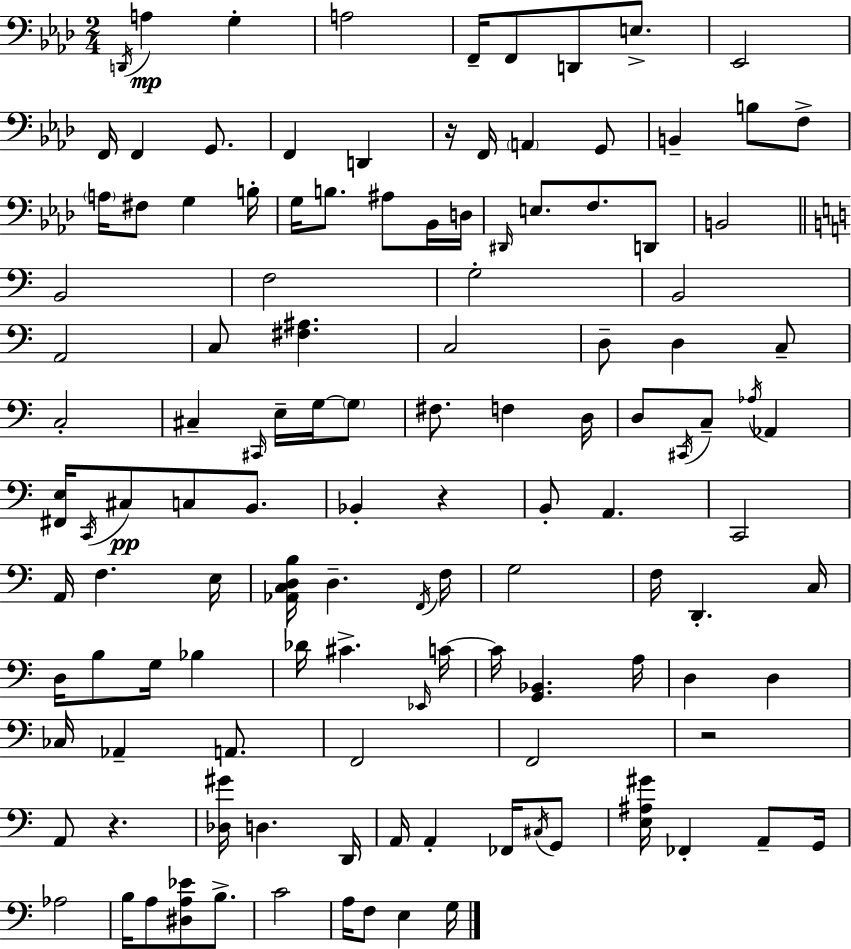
{D2/s} A3/q G3/q A3/h F2/s F2/e D2/e E3/e. Eb2/h F2/s F2/q G2/e. F2/q D2/q R/s F2/s A2/q G2/e B2/q B3/e F3/e A3/s F#3/e G3/q B3/s G3/s B3/e. A#3/e Bb2/s D3/s {D#2/s} E3/e. F3/e. D2/e B2/h B2/h F3/h G3/h B2/h A2/h C3/e [F#3,A#3]/q. C3/h D3/e D3/q C3/e C3/h C#3/q {C#2/s} E3/s G3/s G3/e F#3/e. F3/q D3/s D3/e {C#2/s} C3/e {Ab3/s} Ab2/q [F#2,E3]/s {C2/s} C#3/e C3/e B2/e. Bb2/q R/q B2/e A2/q. C2/h A2/s F3/q. E3/s [Ab2,C3,D3,B3]/s D3/q. {F2/s} F3/s G3/h F3/s D2/q. C3/s D3/s B3/e G3/s Bb3/q Db4/s C#4/q. {Eb2/s} C4/s C4/s [G2,Bb2]/q. A3/s D3/q D3/q Cb3/s Ab2/q A2/e. F2/h F2/h R/h A2/e R/q. [Db3,G#4]/s D3/q. D2/s A2/s A2/q Fb2/s {C#3/s} G2/e [E3,A#3,G#4]/s Fb2/q A2/e G2/s Ab3/h B3/s A3/e [D#3,A3,Eb4]/e B3/e. C4/h A3/s F3/e E3/q G3/s